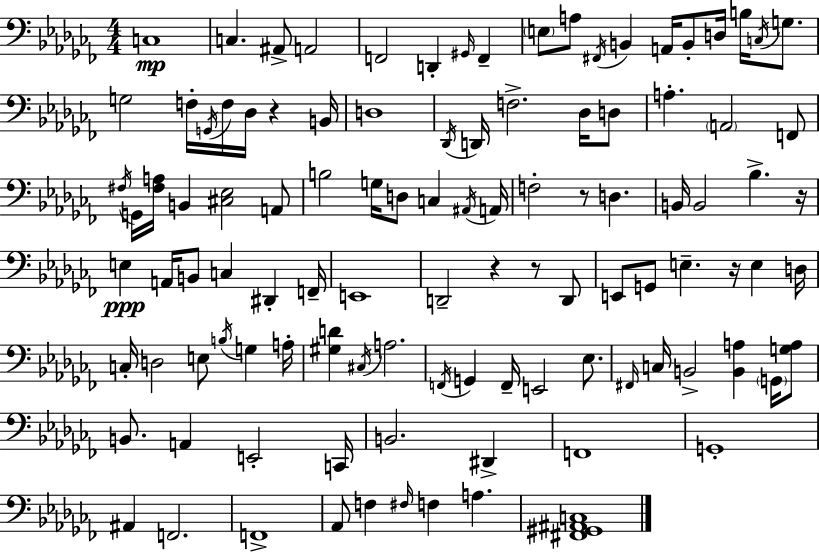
X:1
T:
M:4/4
L:1/8
K:Abm clef=bass
!mp!=C,8 | =C,3 !accent!^A,, =A,,4 | =F,,4 .=D,,2 {^G,,/2} !tenuto!=F,,2 | =E, =A, {/^F,,/2} =B,,2 =A,,/2 .=B,, =D,/2 =B,/2 {/=C,/2} =G,3/2 |
=G,4 .=F,/2 {/=G,,/2} =F,/2 D,/2 z2 =B,,/2 | =D,8 | {/D,,/2} =D,,/2 !accent!=F,6 _D,/2 =D, | .=A,3 =A,,4 =F,, |
{/^F,/2} =G,,/2 [^F,=A,]/2 =B,,2 [^C,E,]4 =A,, | =B,4 =G,/2 =D, =C,2 {/^A,,/2} =A,,/2 | .=F,4 z =D,3 | =B,,/2 =B,,4 !accent!_B,3 z/2 |
!ppp!=E,2 =A,,/2 =B,, =C,2 .^D,,2 !tenuto!=F,,/2 | =E,,8 | !tenuto!=D,,4 z2 z =D,, | =E,, =G,, !tenuto!=E,3 z/2 =E,2 =D,/2 |
.=C,/2 =D,4 =E, {/=B,/2} =G,2 .=A,/2 | [^G,=D]2 {/^C,/2} =A,6 | {/=F,,/2} =G,,2 !tenuto!=F,,/2 =E,,4 _E,3/2 | {^F,,/2} =C,/2 !accent!=B,,4 [=B,,=A,]2 =G,,/2 [=G,=A,] |
=B,,3/2 =A,,2 .=E,,4 =C,,/2 | =B,,6 !accent!^D,,2 | =F,,8 | .=G,,8 |
^A,,2 =F,,6 | !accent!=F,,8 | A,, =F,2 {^F,/2} =F,2 =A,3 | [^F,,^G,,^A,,=C,]8 |]